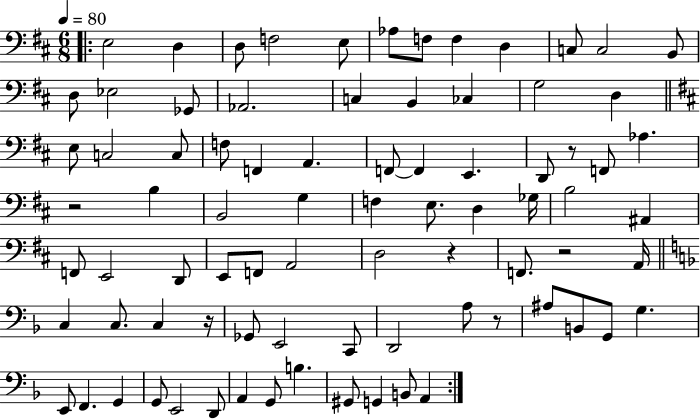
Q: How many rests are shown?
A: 6